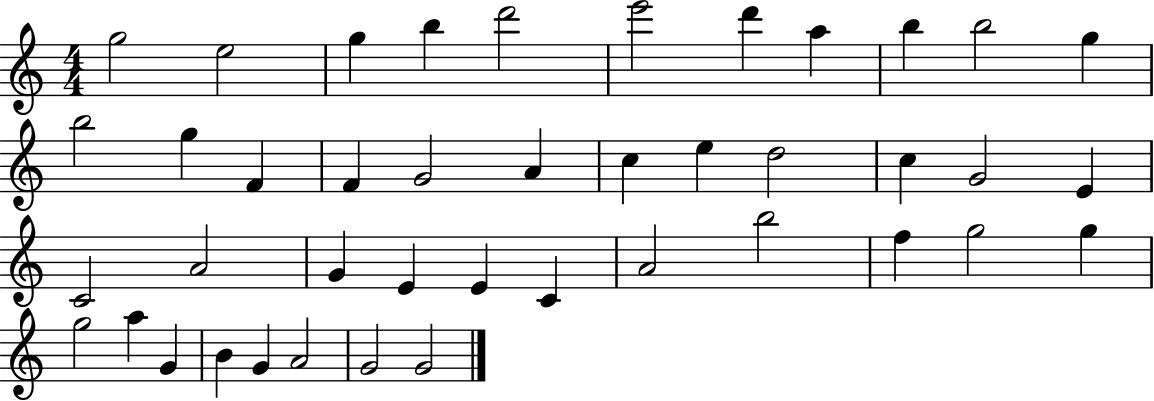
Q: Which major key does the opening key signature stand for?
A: C major